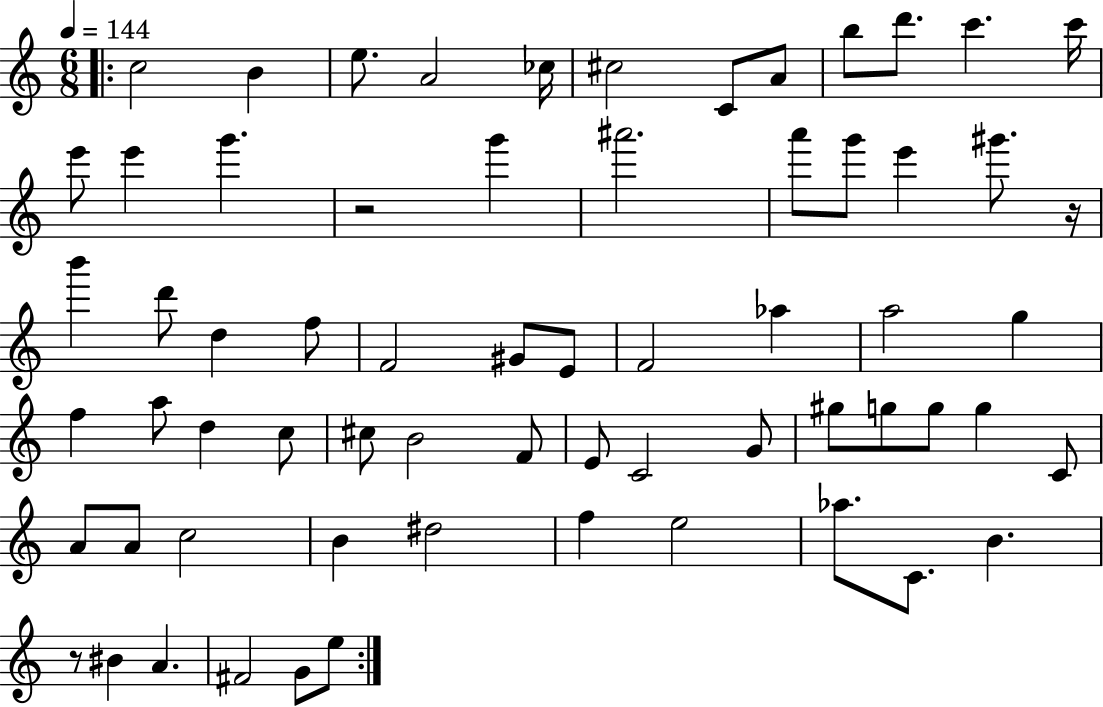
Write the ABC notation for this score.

X:1
T:
M:6/8
L:1/8
Q:1/4=144
K:C
|: c4 B2 | e3/2 A4 _c/2 | ^c4 =C A | b d'3/2 c'3 c'/2 |
e' e'2 g'3 | z4 g'2 | ^a'6 | a' g' e'2 ^g'3/2 z/2 |
b'2 d' d2 f | F4 ^G E | F4 _a2 | a4 g2 |
f2 a d2 c | ^c B4 F | E C4 G | ^g =g =g =g2 C |
A A c4 | B2 ^d4 | f2 e4 | _a3/2 C3/2 B3 |
z ^B2 A3 | ^F4 G e :|